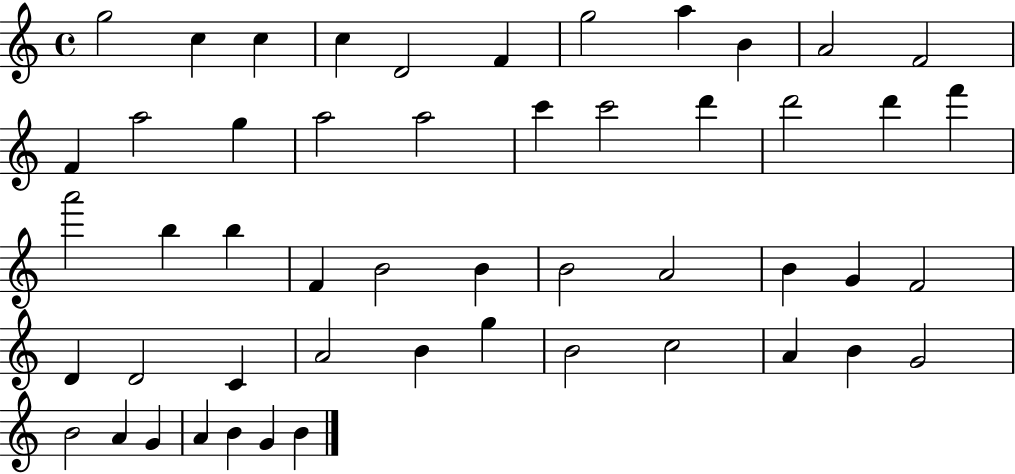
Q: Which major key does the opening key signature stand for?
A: C major